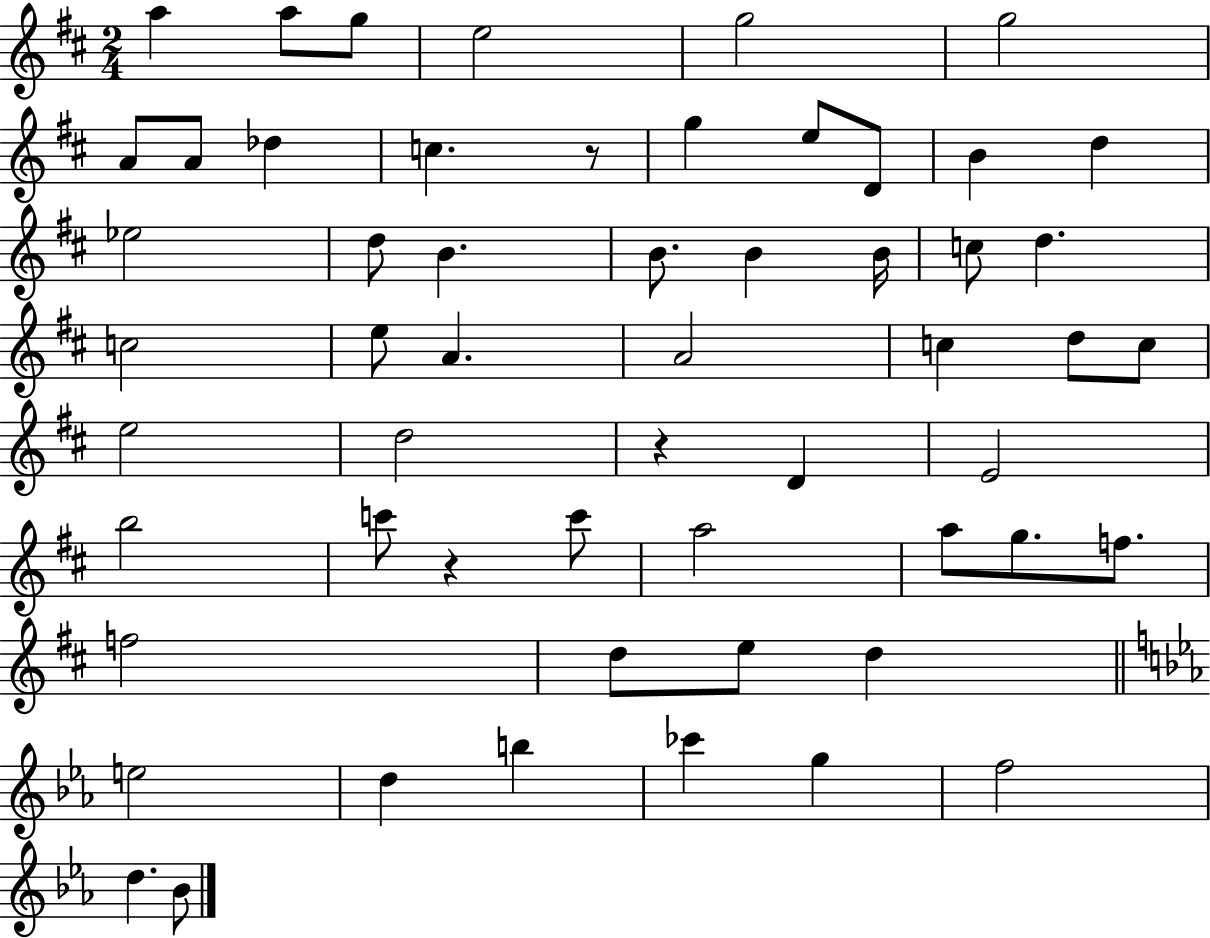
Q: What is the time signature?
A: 2/4